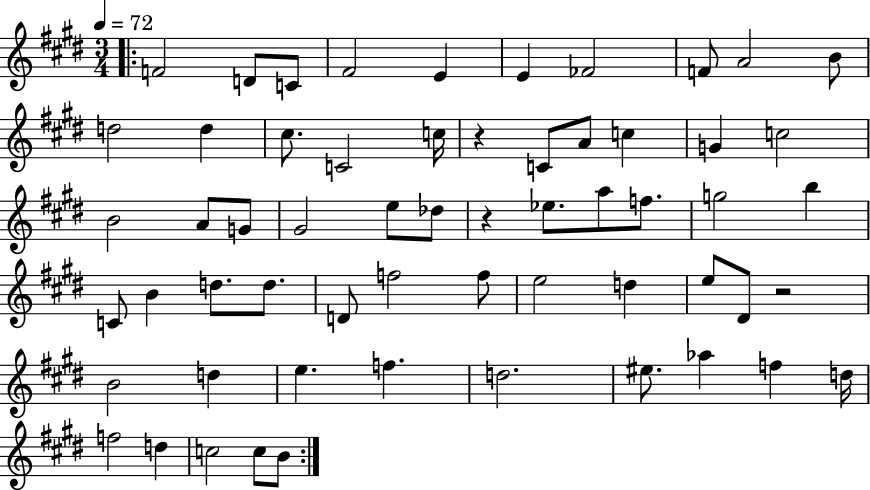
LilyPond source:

{
  \clef treble
  \numericTimeSignature
  \time 3/4
  \key e \major
  \tempo 4 = 72
  \repeat volta 2 { \bar ".|:" f'2 d'8 c'8 | fis'2 e'4 | e'4 fes'2 | f'8 a'2 b'8 | \break d''2 d''4 | cis''8. c'2 c''16 | r4 c'8 a'8 c''4 | g'4 c''2 | \break b'2 a'8 g'8 | gis'2 e''8 des''8 | r4 ees''8. a''8 f''8. | g''2 b''4 | \break c'8 b'4 d''8. d''8. | d'8 f''2 f''8 | e''2 d''4 | e''8 dis'8 r2 | \break b'2 d''4 | e''4. f''4. | d''2. | eis''8. aes''4 f''4 d''16 | \break f''2 d''4 | c''2 c''8 b'8 | }
}